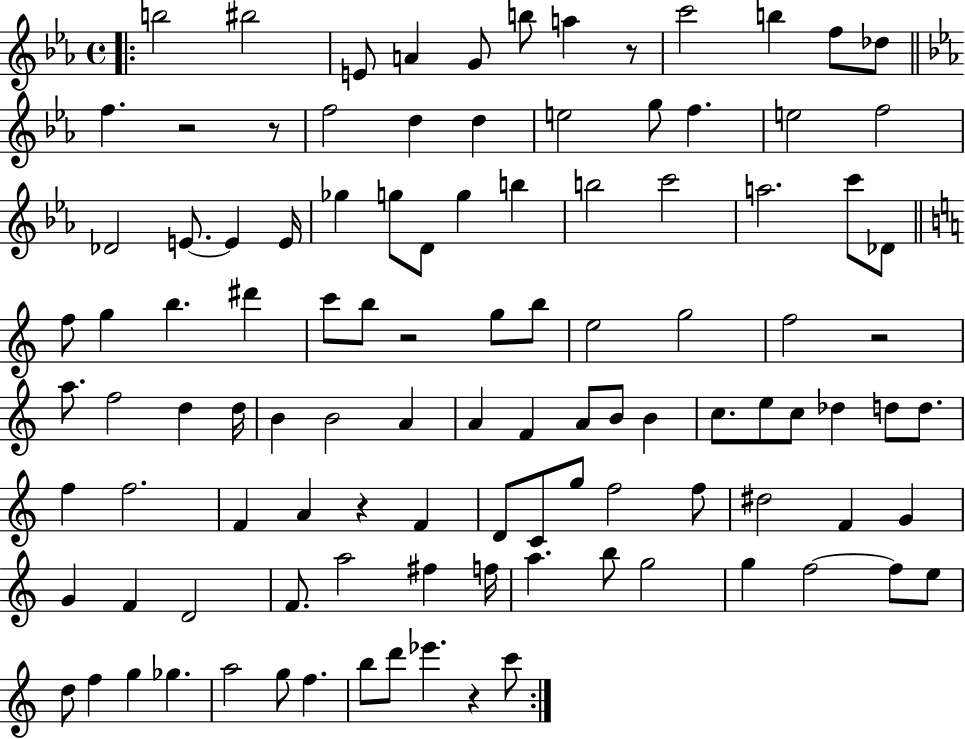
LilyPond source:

{
  \clef treble
  \time 4/4
  \defaultTimeSignature
  \key ees \major
  \repeat volta 2 { \bar ".|:" b''2 bis''2 | e'8 a'4 g'8 b''8 a''4 r8 | c'''2 b''4 f''8 des''8 | \bar "||" \break \key ees \major f''4. r2 r8 | f''2 d''4 d''4 | e''2 g''8 f''4. | e''2 f''2 | \break des'2 e'8.~ e'4 e'16 | ges''4 g''8 d'8 g''4 b''4 | b''2 c'''2 | a''2. c'''8 des'8 | \break \bar "||" \break \key a \minor f''8 g''4 b''4. dis'''4 | c'''8 b''8 r2 g''8 b''8 | e''2 g''2 | f''2 r2 | \break a''8. f''2 d''4 d''16 | b'4 b'2 a'4 | a'4 f'4 a'8 b'8 b'4 | c''8. e''8 c''8 des''4 d''8 d''8. | \break f''4 f''2. | f'4 a'4 r4 f'4 | d'8 c'8 g''8 f''2 f''8 | dis''2 f'4 g'4 | \break g'4 f'4 d'2 | f'8. a''2 fis''4 f''16 | a''4. b''8 g''2 | g''4 f''2~ f''8 e''8 | \break d''8 f''4 g''4 ges''4. | a''2 g''8 f''4. | b''8 d'''8 ees'''4. r4 c'''8 | }
}